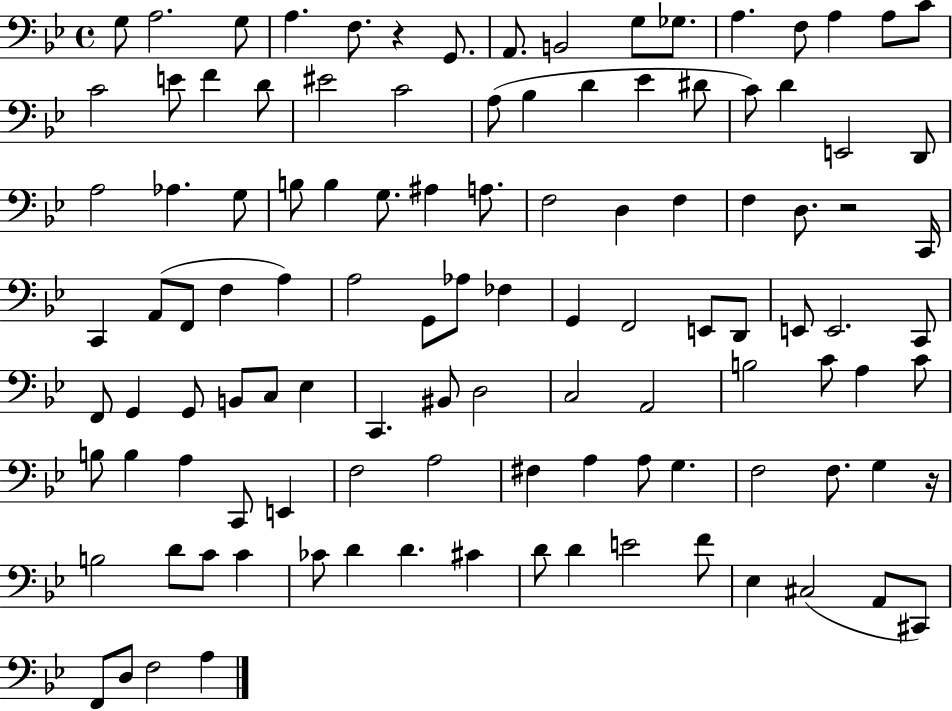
X:1
T:
M:C
L:1/8
K:Bb clef=bass
G, A,6 G, | A,3 F,3/2 z2 G,,3/2 | A,,3/2 =B,,4 G, _G,3/2 | A,3 F, A,2 A, C |
C4 =E F2 D | ^E4 C4 | (A, B,2 D2 E2 ^D | C) D2 =E,,4 D,, |
A,4 _A,3 G, | =B, =B,2 G,3/2 ^A,2 =A,3/2 | F,4 D,2 F,2 | F,2 D,3/2 z4 C,,/2 |
C,,2 (A,, F,, F,2 A,2) | A,4 G,, _A, _F,2 | G,,2 F,,4 =E,, D,, | =E,, =E,,6 C,, |
F,, G,,2 G,, =B,, C, E,2 | C,,3 ^B,, D,4 | C,4 A,,4 | =B,4 C A,2 C |
=B, =B,2 A,2 C,, =E,,2 | F,4 A,4 | ^F,2 A,2 A, G,3 | F,4 F,3/2 G,2 z/2 |
=B,4 D C C2 | _C D2 D3 ^C2 | D D2 =E4 F | E,2 (^C,4 A,, ^C,,) |
F,, D, F,4 A,2 |]